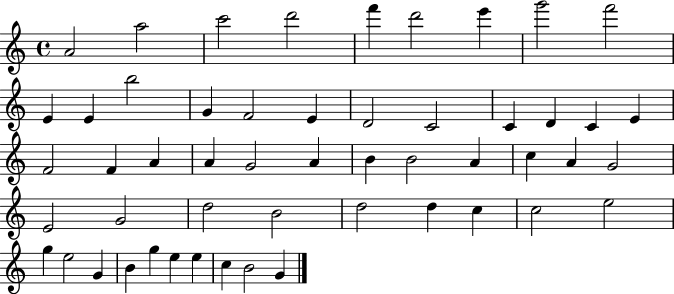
X:1
T:
M:C
L:1/8
K:C
A4 a4 | c'4 d'4 | f'2 d'4 e'2 | g'4 f'4 |
E2 E2 b4 | G2 F4 E2 | D4 C4 | C2 D2 C2 E2 |
F4 F2 A2 | A2 G4 A2 | B2 B4 A2 | c2 A2 G4 |
E4 G4 | d4 B4 | d4 d2 c2 | c4 e4 |
g2 e4 G2 | B2 g2 e2 e2 | c2 B4 G2 |]